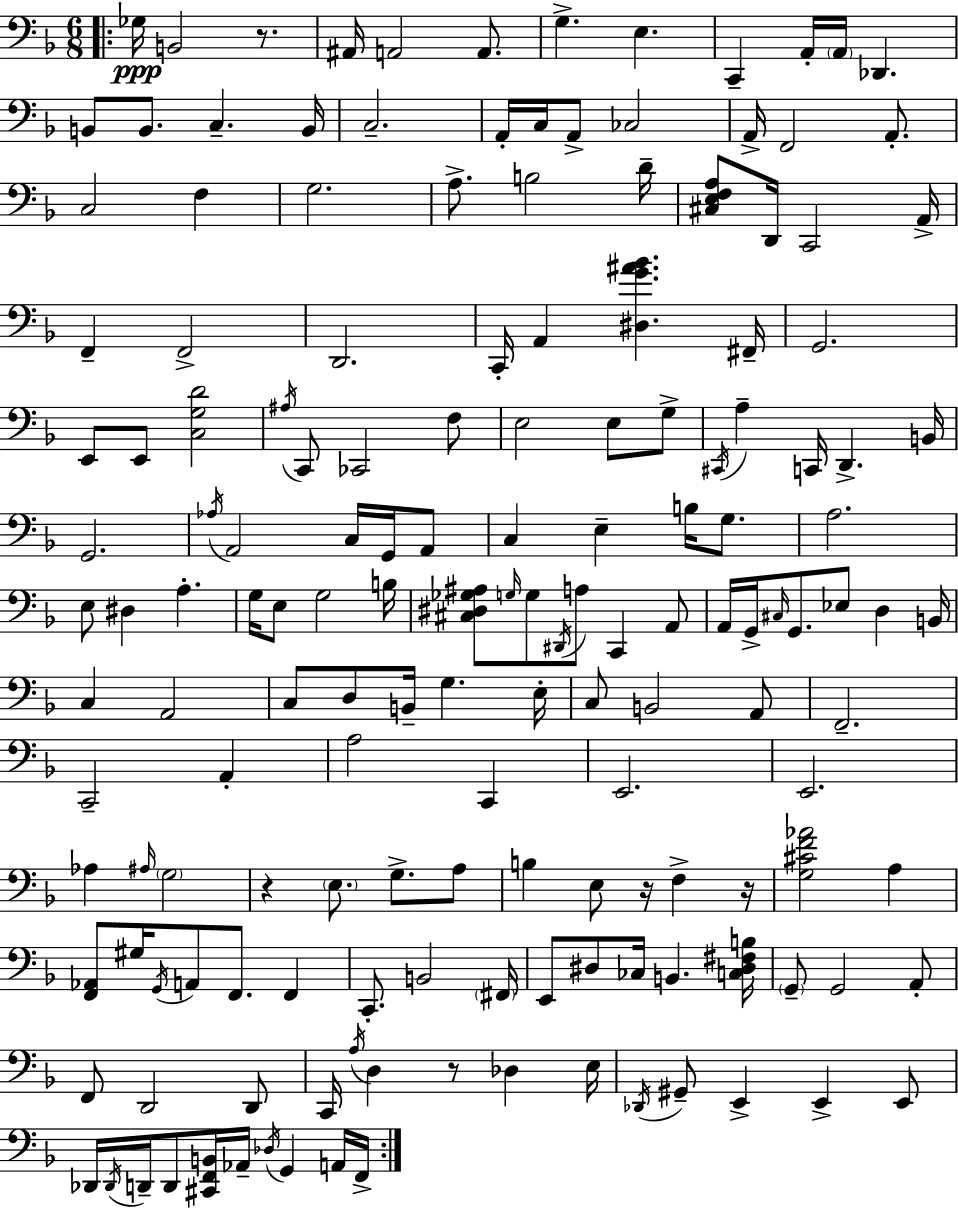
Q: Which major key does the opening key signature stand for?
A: F major